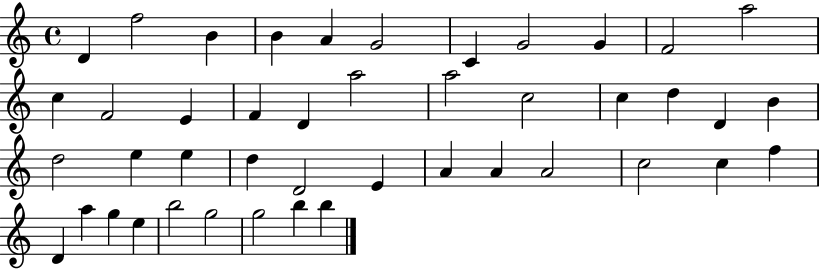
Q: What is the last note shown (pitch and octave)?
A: B5